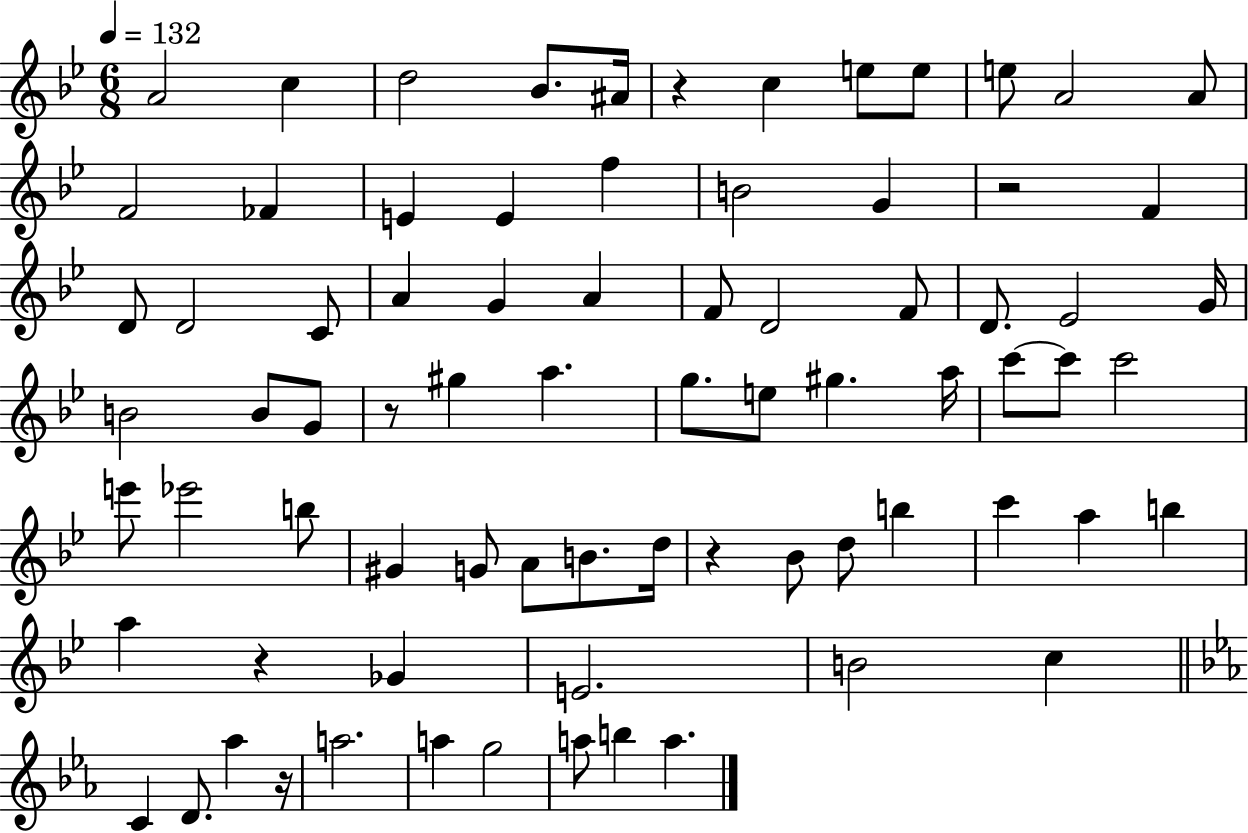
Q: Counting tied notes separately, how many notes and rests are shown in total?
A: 77